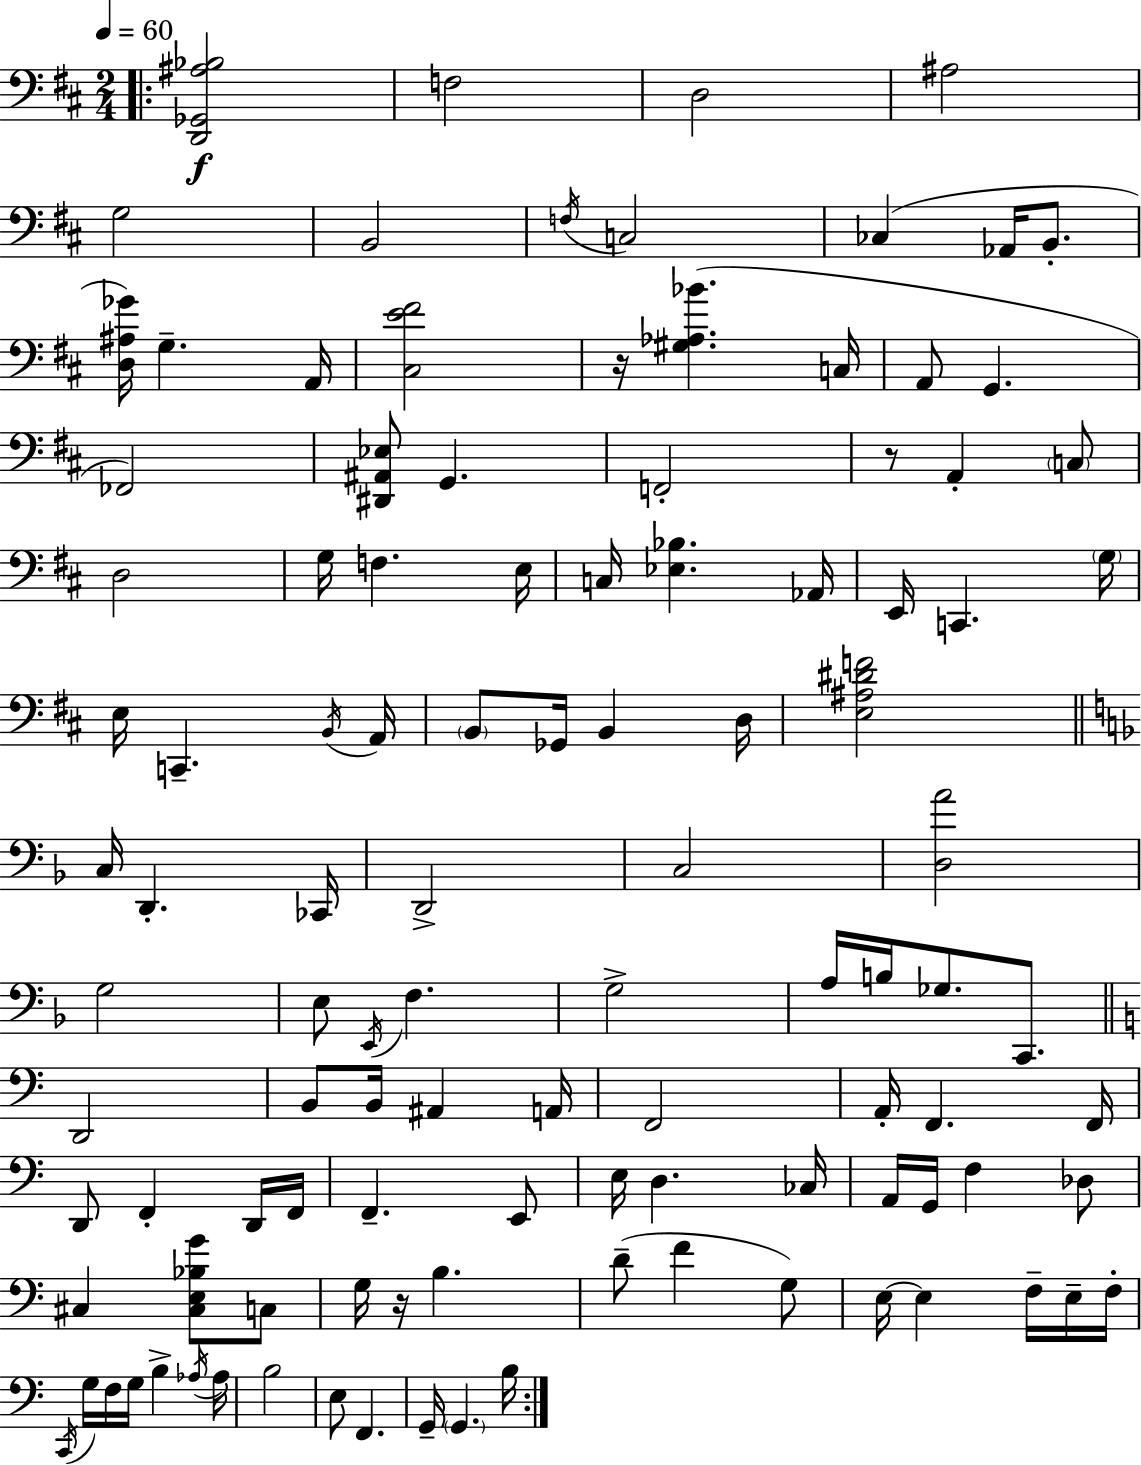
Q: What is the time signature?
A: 2/4